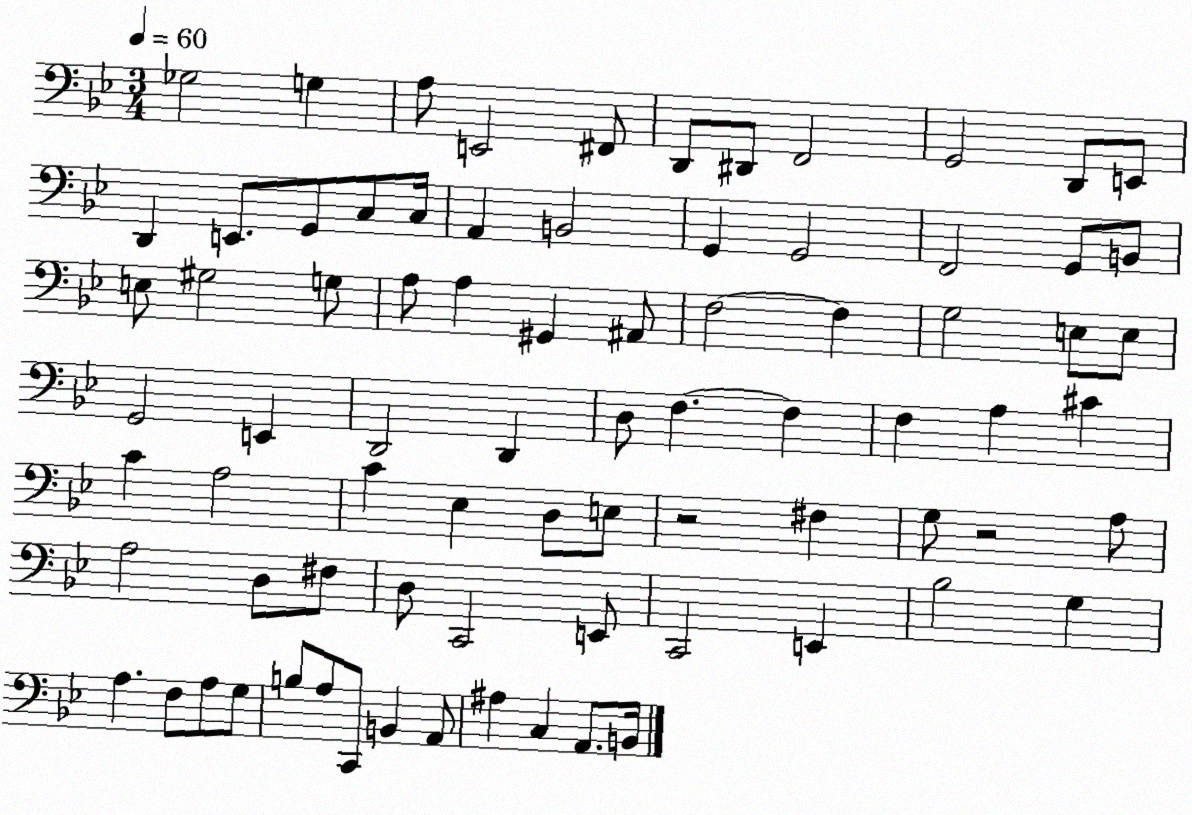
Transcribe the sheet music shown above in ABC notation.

X:1
T:
M:3/4
L:1/8
Q:1/4=60
K:Bb clef=bass
_G,4 =G,2 | A, =E,,4 ^F,, | D,, ^D,, F,,4 | G,,4 D,, =E,, |
D,,2 =E,,3/2 G,, C, C,/2 | A,,2 =B,,4 | G,,2 G,,4 | F,,4 G,, =B,, |
=E, ^G,4 =G, | A, A,2 ^G,,2 ^A,, | F,4- F,2 | G,4 =E, =E, |
G,,4 =E,,2 | D,,4 D,,2 | D, F,3- F,2 | F,2 A,2 ^C2 |
C2 A,4 | C2 E,2 D, =E, | z4 ^F,2 | G, z4 A, |
A,4 D, ^F, | D, C,,4 =E,, | C,,4 =E,,2 | B,4 G,2 |
A,3 F, A, G, | =B, A, C,, =B,,2 A,, | ^A,2 C,2 =A,,3/2 =B,,/2 |]